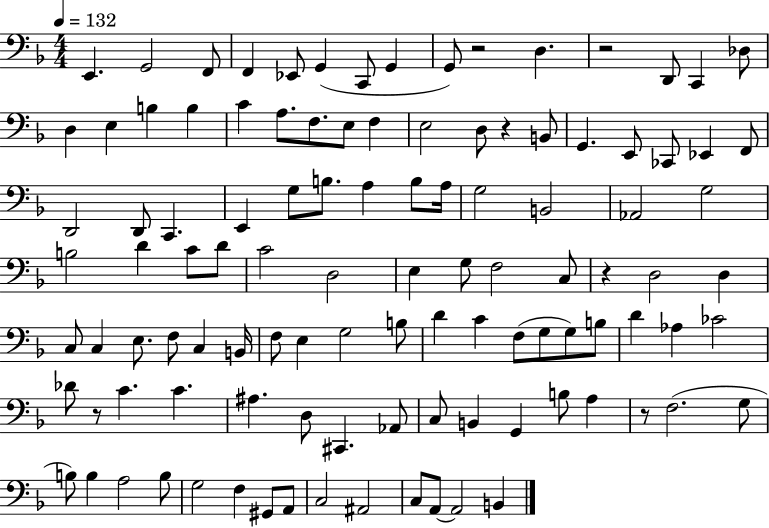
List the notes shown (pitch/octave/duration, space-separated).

E2/q. G2/h F2/e F2/q Eb2/e G2/q C2/e G2/q G2/e R/h D3/q. R/h D2/e C2/q Db3/e D3/q E3/q B3/q B3/q C4/q A3/e. F3/e. E3/e F3/q E3/h D3/e R/q B2/e G2/q. E2/e Cb2/e Eb2/q F2/e D2/h D2/e C2/q. E2/q G3/e B3/e. A3/q B3/e A3/s G3/h B2/h Ab2/h G3/h B3/h D4/q C4/e D4/e C4/h D3/h E3/q G3/e F3/h C3/e R/q D3/h D3/q C3/e C3/q E3/e. F3/e C3/q B2/s F3/e E3/q G3/h B3/e D4/q C4/q F3/e G3/e G3/e B3/e D4/q Ab3/q Cb4/h Db4/e R/e C4/q. C4/q. A#3/q. D3/e C#2/q. Ab2/e C3/e B2/q G2/q B3/e A3/q R/e F3/h. G3/e B3/e B3/q A3/h B3/e G3/h F3/q G#2/e A2/e C3/h A#2/h C3/e A2/e A2/h B2/q